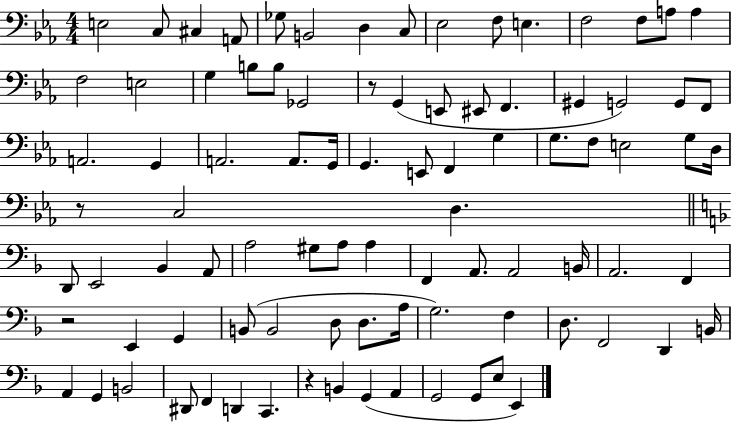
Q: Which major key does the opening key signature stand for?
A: Eb major